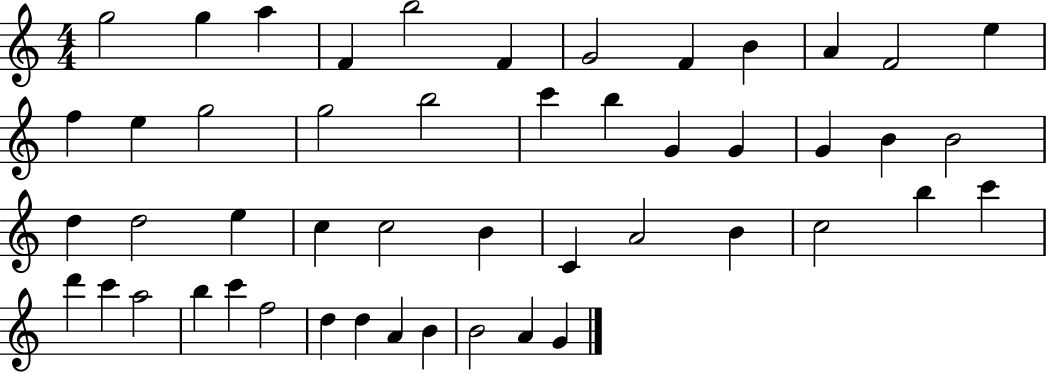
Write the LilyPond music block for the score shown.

{
  \clef treble
  \numericTimeSignature
  \time 4/4
  \key c \major
  g''2 g''4 a''4 | f'4 b''2 f'4 | g'2 f'4 b'4 | a'4 f'2 e''4 | \break f''4 e''4 g''2 | g''2 b''2 | c'''4 b''4 g'4 g'4 | g'4 b'4 b'2 | \break d''4 d''2 e''4 | c''4 c''2 b'4 | c'4 a'2 b'4 | c''2 b''4 c'''4 | \break d'''4 c'''4 a''2 | b''4 c'''4 f''2 | d''4 d''4 a'4 b'4 | b'2 a'4 g'4 | \break \bar "|."
}